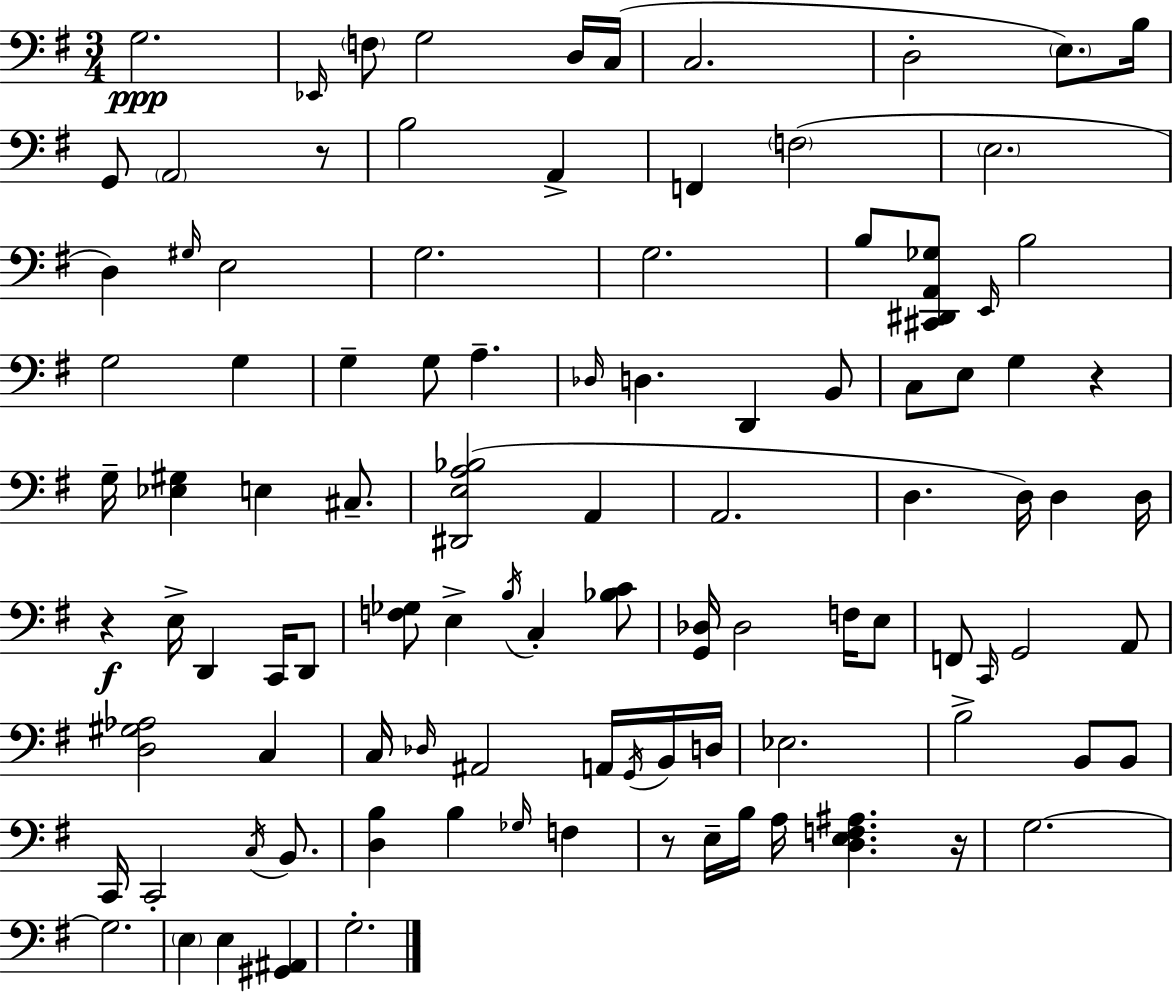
{
  \clef bass
  \numericTimeSignature
  \time 3/4
  \key e \minor
  g2.\ppp | \grace { ees,16 } \parenthesize f8 g2 d16 c16( | c2. | d2-. \parenthesize e8.) b16 | \break g,8 \parenthesize a,2 r8 | b2 a,4-> | f,4 \parenthesize f2( | \parenthesize e2. | \break d4) \grace { gis16 } e2 | g2. | g2. | b8 <cis, dis, a, ges>8 \grace { e,16 } b2 | \break g2 g4 | g4-- g8 a4.-- | \grace { des16 } d4. d,4 b,8 | c8 e8 g4 r4 | \break g16-- <ees gis>4 e4 cis8.-- | <dis, e a bes>2( a,4 | a,2. | d4. d16) d4 d16 | \break r4\f e16-> d,4 c,16 d,8 | <f ges>8 e4-> \acciaccatura { b16 } c4-. <bes c'>8 | <g, des>16 des2 f16 e8 | f,8 \grace { c,16 } g,2 a,8 | \break <d gis aes>2 c4 | c16 \grace { des16 } ais,2 a,16 \acciaccatura { g,16 } b,16 d16 | ees2. | b2-> b,8 b,8 | \break c,16 c,2-. \acciaccatura { c16 } b,8. | <d b>4 b4 \grace { ges16 } f4 | r8 e16-- b16 a16 <d e f ais>4. r16 | g2.~ | \break g2. | \parenthesize e4 e4 <gis, ais,>4 | g2.-. | \bar "|."
}